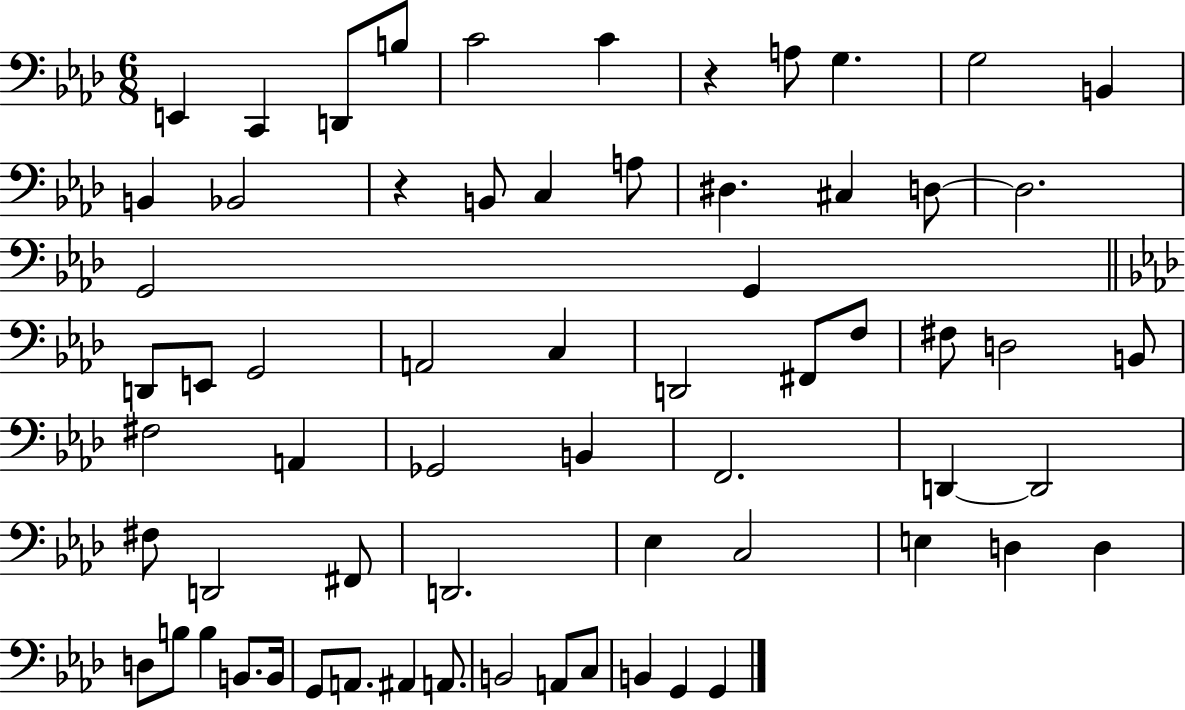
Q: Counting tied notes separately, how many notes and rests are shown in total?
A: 65